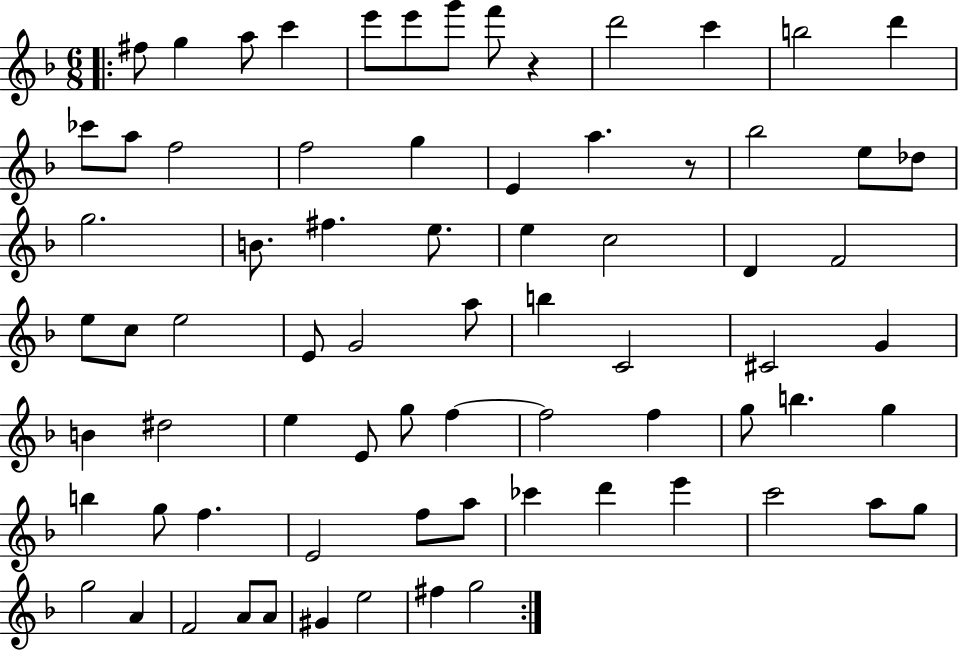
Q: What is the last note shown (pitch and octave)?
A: G5